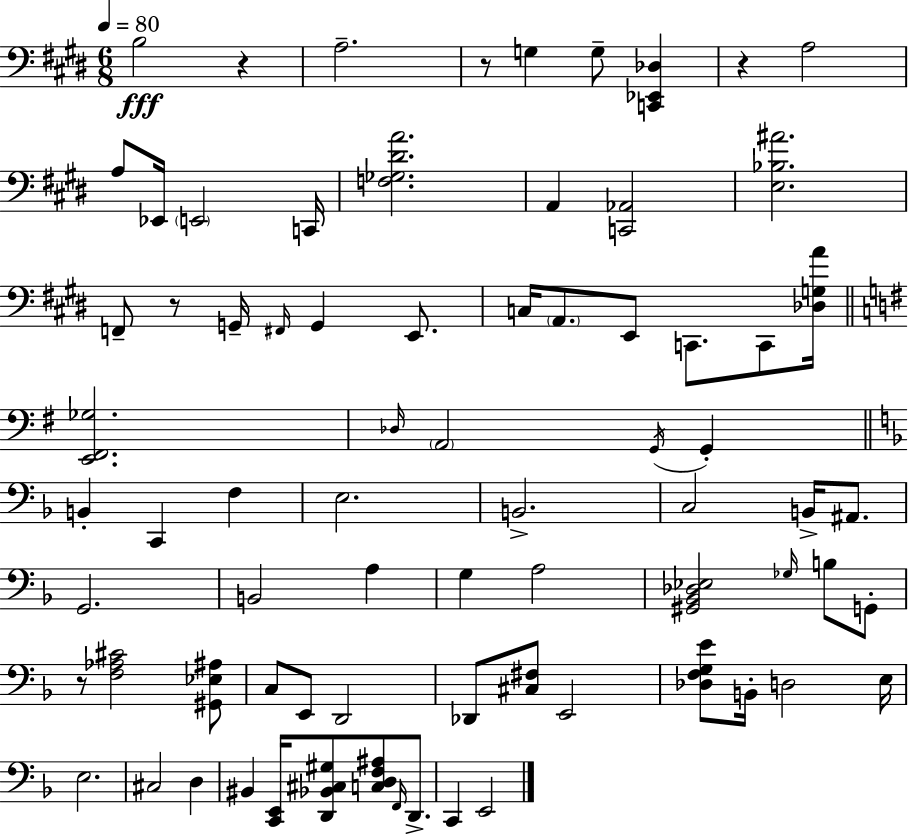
{
  \clef bass
  \numericTimeSignature
  \time 6/8
  \key e \major
  \tempo 4 = 80
  b2\fff r4 | a2.-- | r8 g4 g8-- <c, ees, des>4 | r4 a2 | \break a8 ees,16 \parenthesize e,2 c,16 | <f ges dis' a'>2. | a,4 <c, aes,>2 | <e bes ais'>2. | \break f,8-- r8 g,16-- \grace { fis,16 } g,4 e,8. | c16 \parenthesize a,8. e,8 c,8. c,8 <des g a'>16 | \bar "||" \break \key g \major <e, fis, ges>2. | \grace { des16 } \parenthesize a,2 \acciaccatura { g,16 } g,4-. | \bar "||" \break \key f \major b,4-. c,4 f4 | e2. | b,2.-> | c2 b,16-> ais,8. | \break g,2. | b,2 a4 | g4 a2 | <gis, bes, des ees>2 \grace { ges16 } b8 g,8-. | \break r8 <f aes cis'>2 <gis, ees ais>8 | c8 e,8 d,2 | des,8 <cis fis>8 e,2 | <des f g e'>8 b,16-. d2 e16 | \break e2. | cis2 d4 | bis,4 <c, e,>16 <d, bes, cis gis>8 <c d f ais>8 \grace { f,16 } d,8.-> | c,4 e,2 | \break \bar "|."
}